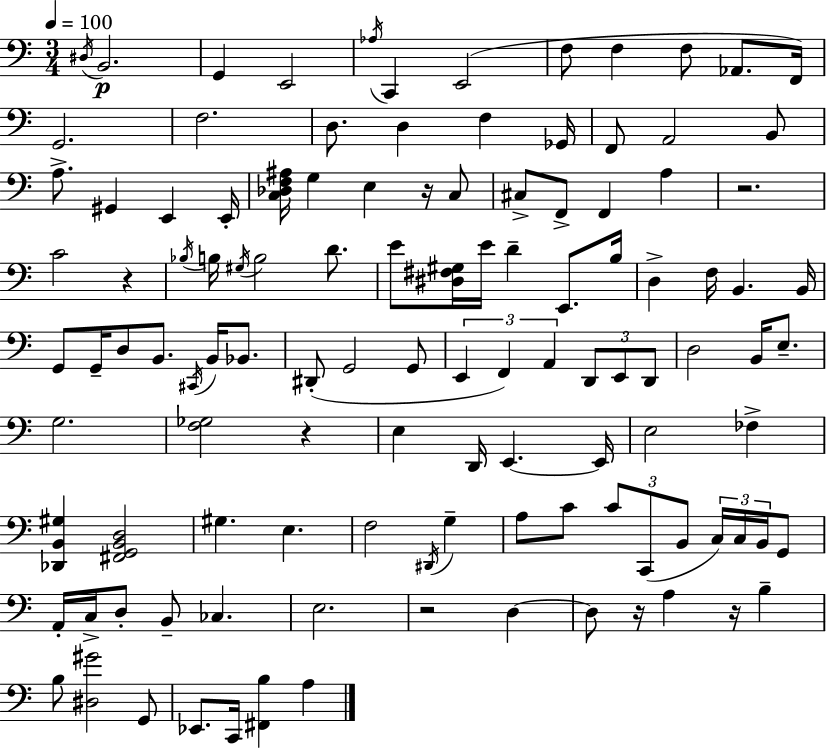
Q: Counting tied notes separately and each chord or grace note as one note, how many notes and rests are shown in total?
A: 116